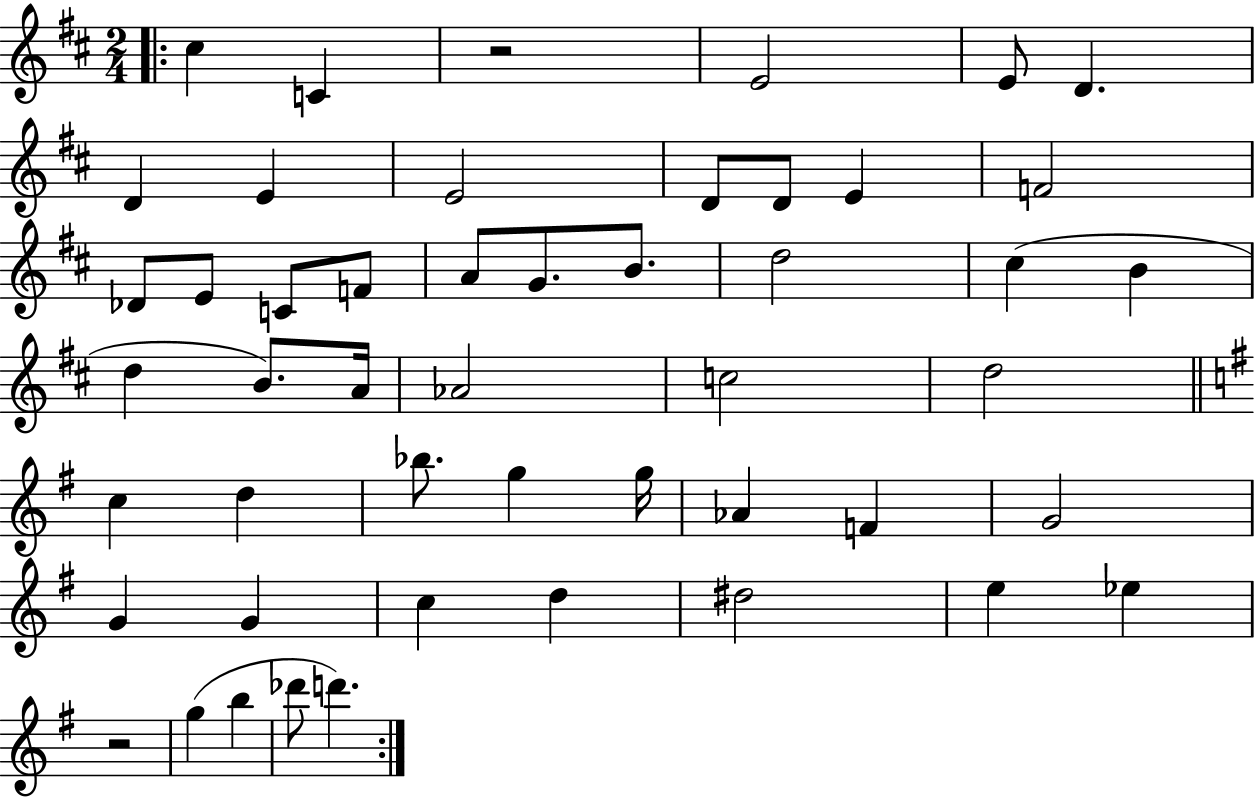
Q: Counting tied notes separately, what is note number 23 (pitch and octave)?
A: D5